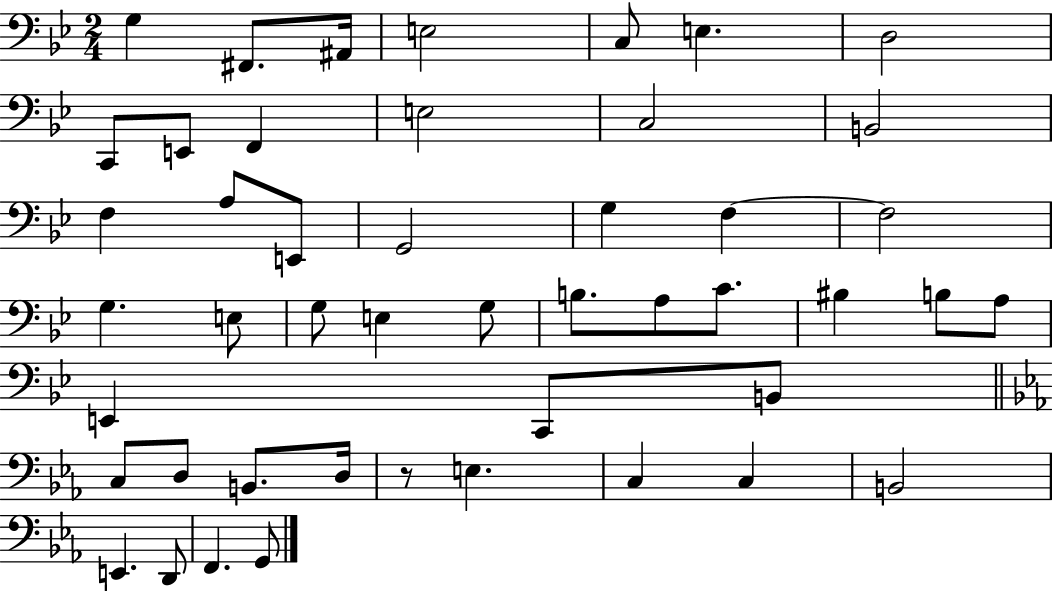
{
  \clef bass
  \numericTimeSignature
  \time 2/4
  \key bes \major
  g4 fis,8. ais,16 | e2 | c8 e4. | d2 | \break c,8 e,8 f,4 | e2 | c2 | b,2 | \break f4 a8 e,8 | g,2 | g4 f4~ | f2 | \break g4. e8 | g8 e4 g8 | b8. a8 c'8. | bis4 b8 a8 | \break e,4 c,8 b,8 | \bar "||" \break \key c \minor c8 d8 b,8. d16 | r8 e4. | c4 c4 | b,2 | \break e,4. d,8 | f,4. g,8 | \bar "|."
}